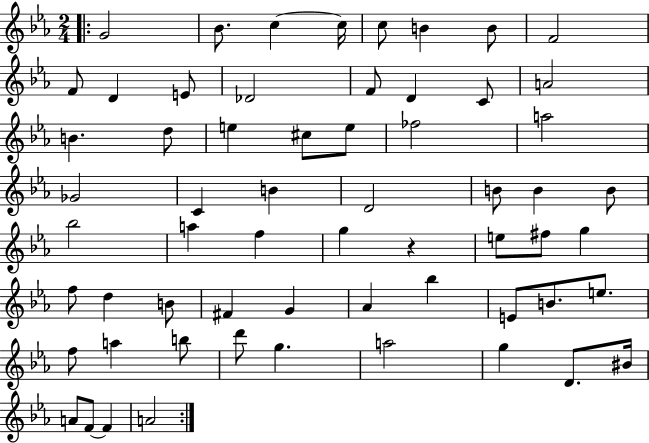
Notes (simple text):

G4/h Bb4/e. C5/q C5/s C5/e B4/q B4/e F4/h F4/e D4/q E4/e Db4/h F4/e D4/q C4/e A4/h B4/q. D5/e E5/q C#5/e E5/e Fb5/h A5/h Gb4/h C4/q B4/q D4/h B4/e B4/q B4/e Bb5/h A5/q F5/q G5/q R/q E5/e F#5/e G5/q F5/e D5/q B4/e F#4/q G4/q Ab4/q Bb5/q E4/e B4/e. E5/e. F5/e A5/q B5/e D6/e G5/q. A5/h G5/q D4/e. B#4/s A4/e F4/e F4/q A4/h